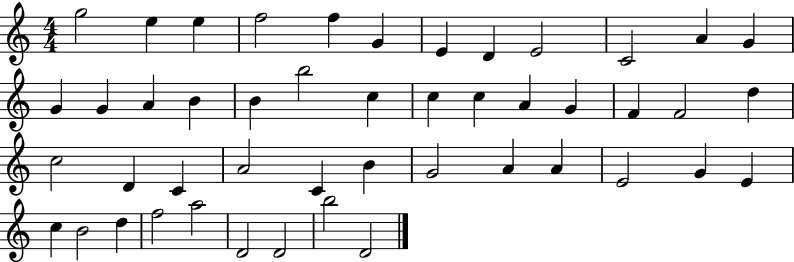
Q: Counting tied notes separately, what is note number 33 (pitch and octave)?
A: G4